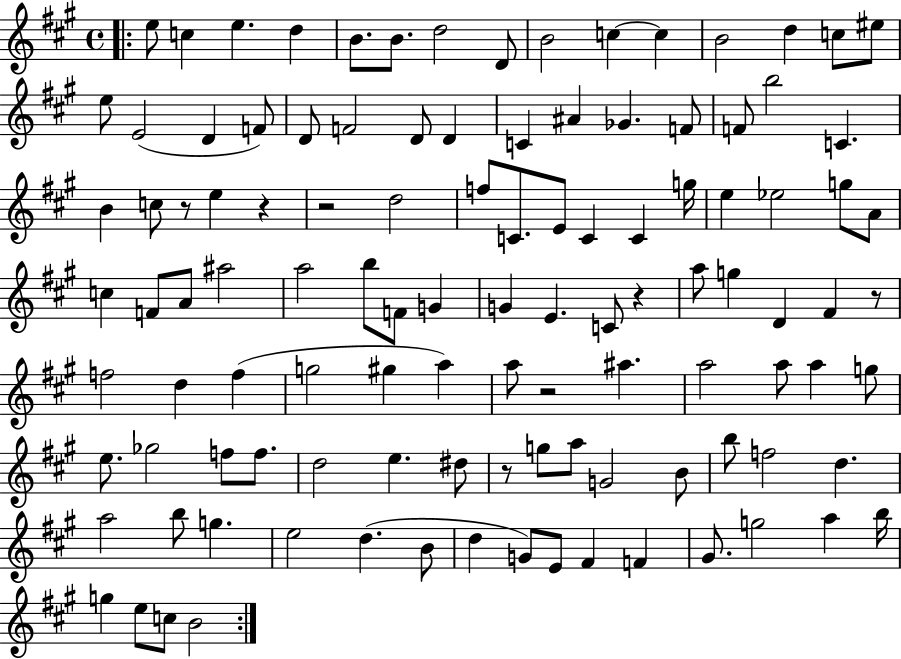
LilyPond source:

{
  \clef treble
  \time 4/4
  \defaultTimeSignature
  \key a \major
  \repeat volta 2 { \bar ".|:" e''8 c''4 e''4. d''4 | b'8. b'8. d''2 d'8 | b'2 c''4~ c''4 | b'2 d''4 c''8 eis''8 | \break e''8 e'2( d'4 f'8) | d'8 f'2 d'8 d'4 | c'4 ais'4 ges'4. f'8 | f'8 b''2 c'4. | \break b'4 c''8 r8 e''4 r4 | r2 d''2 | f''8 c'8. e'8 c'4 c'4 g''16 | e''4 ees''2 g''8 a'8 | \break c''4 f'8 a'8 ais''2 | a''2 b''8 f'8 g'4 | g'4 e'4. c'8 r4 | a''8 g''4 d'4 fis'4 r8 | \break f''2 d''4 f''4( | g''2 gis''4 a''4) | a''8 r2 ais''4. | a''2 a''8 a''4 g''8 | \break e''8. ges''2 f''8 f''8. | d''2 e''4. dis''8 | r8 g''8 a''8 g'2 b'8 | b''8 f''2 d''4. | \break a''2 b''8 g''4. | e''2 d''4.( b'8 | d''4 g'8) e'8 fis'4 f'4 | gis'8. g''2 a''4 b''16 | \break g''4 e''8 c''8 b'2 | }
}